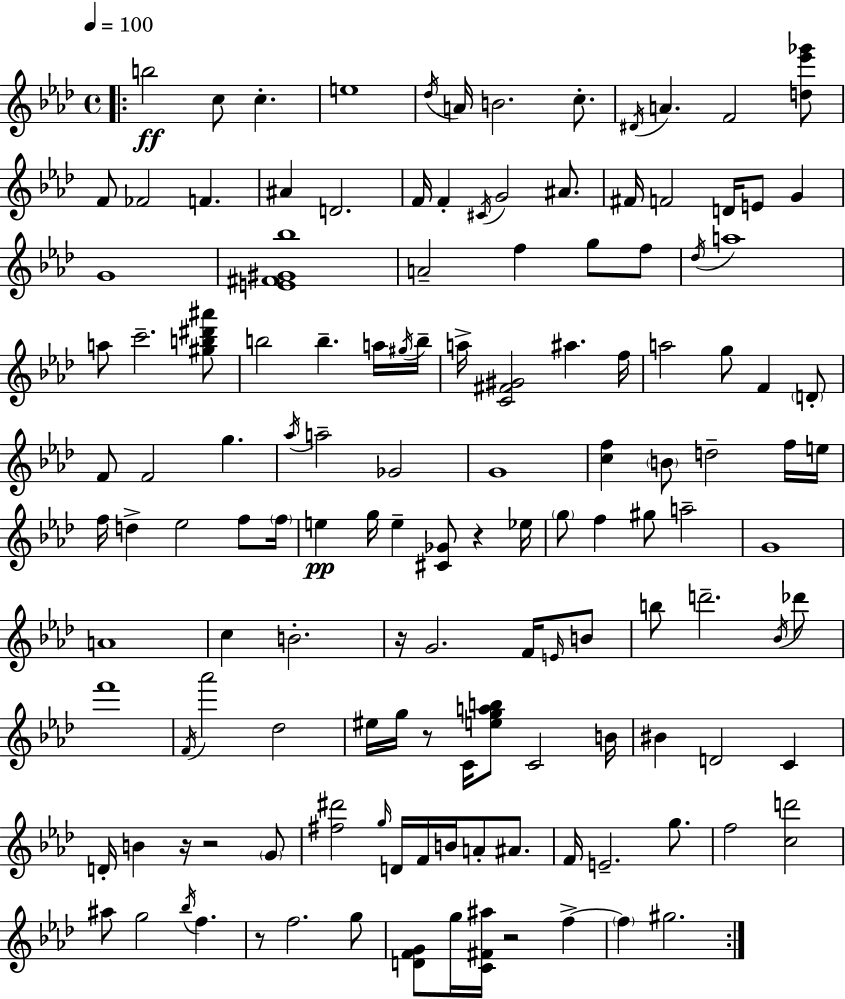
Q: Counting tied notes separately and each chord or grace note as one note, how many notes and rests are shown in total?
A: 136